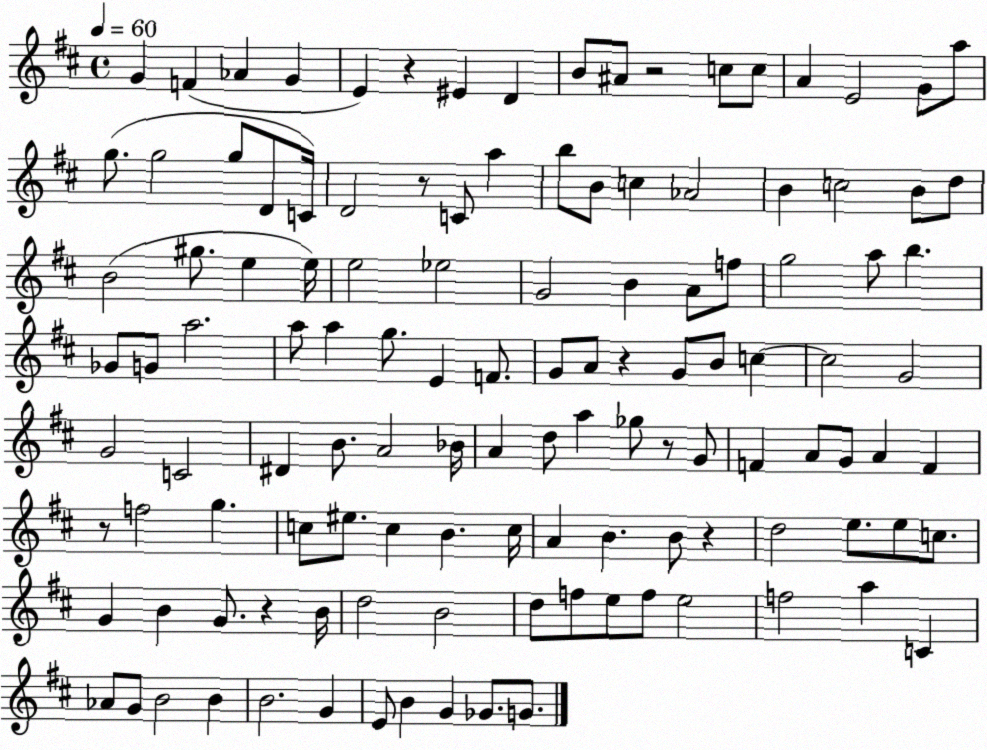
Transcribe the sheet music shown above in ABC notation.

X:1
T:
M:C
L:1/8
Q:1/4=60
K:D
G2 (=F2 _A2 G2 | E2) z2 ^E2 D2 | B ^A z4 =c =c | A2 E4 G a |
(g3/2 g4 g D =C/2) | D4 z =C a2 | b B =c2 _A4 | B2 =c4 B d |
(B4 ^g3/2 e2 e/2) | e4 _e4 | G4 B2 A =f | g4 a b3 |
_G =G a6 | a a2 g3/2 E2 =F3/2 | G A z2 G B =c2- | =c4 G4 |
G4 =C4 | ^D2 B3/2 A4 _B/2 | A2 d a2 _g z =G | =F2 A G A2 =F2 |
z =f4 g3 | =c ^e3/2 =c2 B3 =c/2 | A2 B3 B z2 | d4 e3/2 e =c3/2 |
G2 B2 G3/2 z2 B/2 | d4 B4 | d =f e =f e4 | =f4 a2 =C2 |
_A G B4 B2 | B6 G2 | E B2 G2 _G3/2 =G3/2 |]